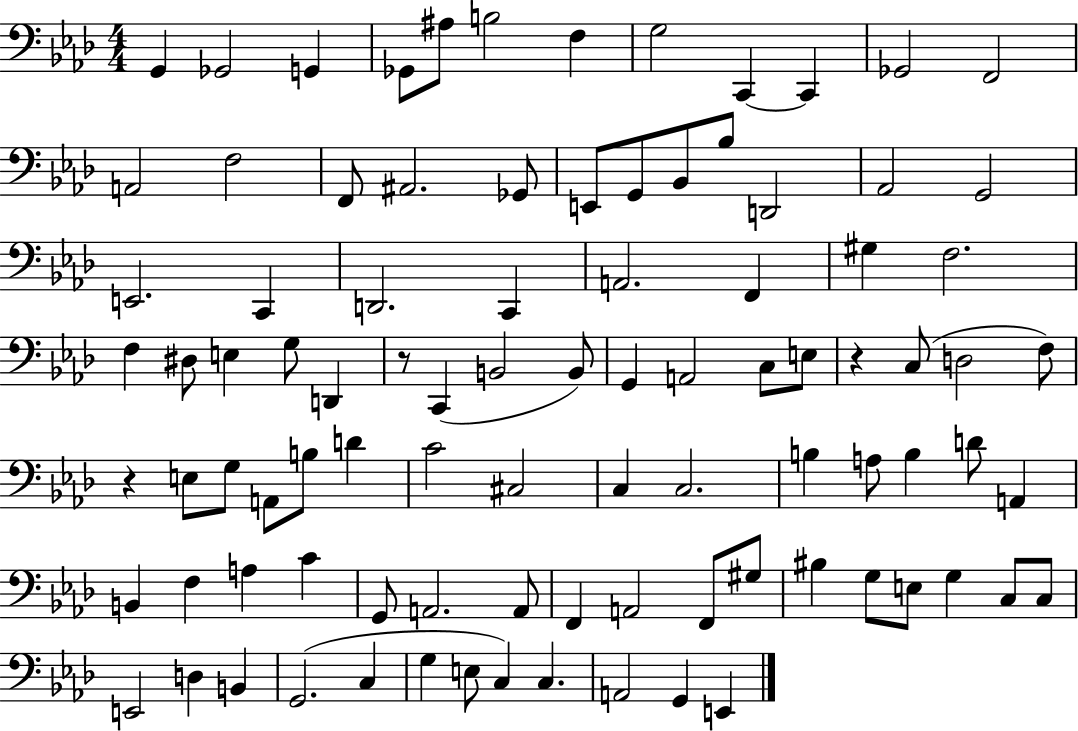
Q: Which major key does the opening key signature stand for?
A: Ab major